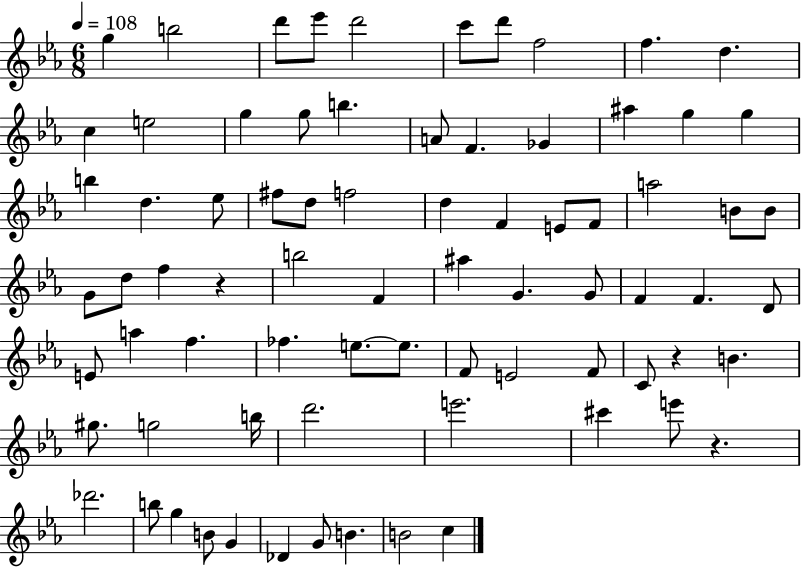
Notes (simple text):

G5/q B5/h D6/e Eb6/e D6/h C6/e D6/e F5/h F5/q. D5/q. C5/q E5/h G5/q G5/e B5/q. A4/e F4/q. Gb4/q A#5/q G5/q G5/q B5/q D5/q. Eb5/e F#5/e D5/e F5/h D5/q F4/q E4/e F4/e A5/h B4/e B4/e G4/e D5/e F5/q R/q B5/h F4/q A#5/q G4/q. G4/e F4/q F4/q. D4/e E4/e A5/q F5/q. Fb5/q. E5/e. E5/e. F4/e E4/h F4/e C4/e R/q B4/q. G#5/e. G5/h B5/s D6/h. E6/h. C#6/q E6/e R/q. Db6/h. B5/e G5/q B4/e G4/q Db4/q G4/e B4/q. B4/h C5/q